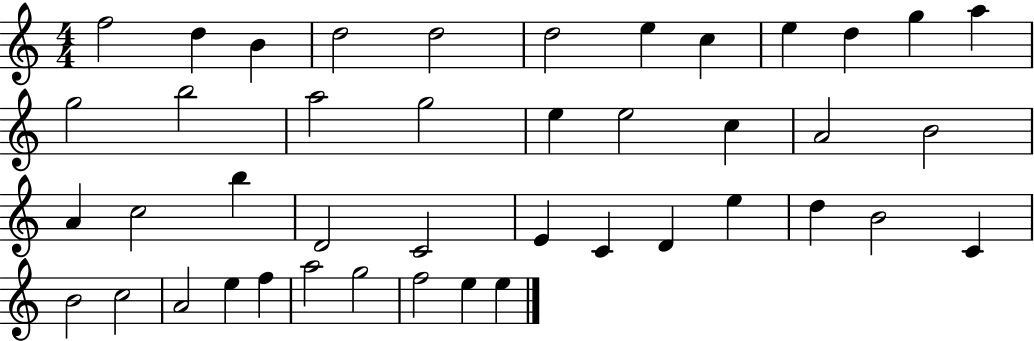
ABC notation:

X:1
T:
M:4/4
L:1/8
K:C
f4 d2 B2 | d4 d4 | d4 e2 c2 | e2 d2 g2 a2 |
g4 b4 | a4 g4 | e2 e4 c2 | A4 B4 |
A2 c4 b2 | D4 C4 | E2 C2 D2 e2 | d2 B4 C2 |
B4 c4 | A4 e2 f2 | a4 g4 | f4 e2 e2 |]